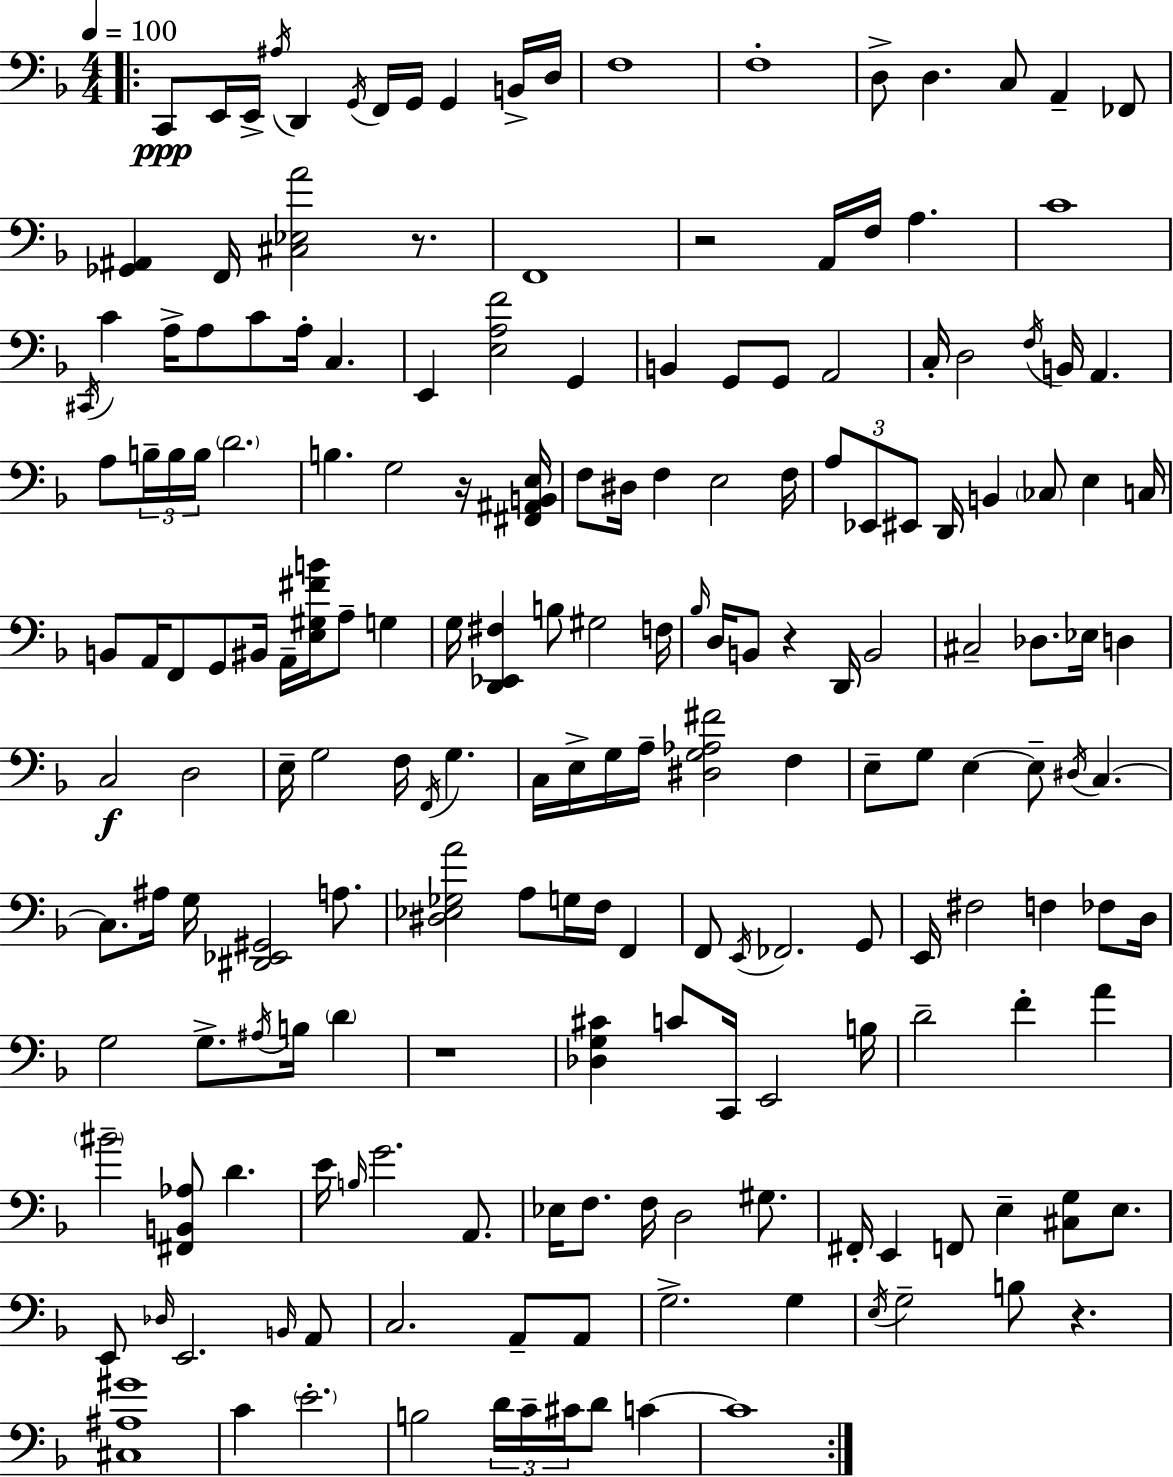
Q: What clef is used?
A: bass